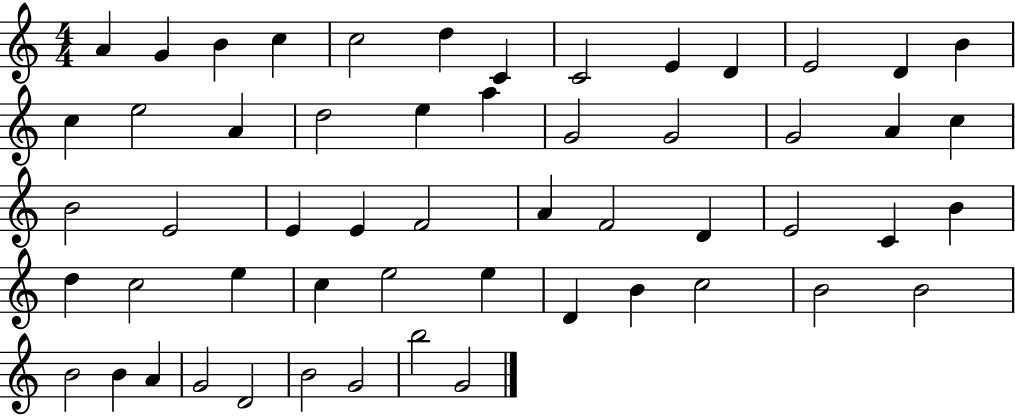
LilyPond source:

{
  \clef treble
  \numericTimeSignature
  \time 4/4
  \key c \major
  a'4 g'4 b'4 c''4 | c''2 d''4 c'4 | c'2 e'4 d'4 | e'2 d'4 b'4 | \break c''4 e''2 a'4 | d''2 e''4 a''4 | g'2 g'2 | g'2 a'4 c''4 | \break b'2 e'2 | e'4 e'4 f'2 | a'4 f'2 d'4 | e'2 c'4 b'4 | \break d''4 c''2 e''4 | c''4 e''2 e''4 | d'4 b'4 c''2 | b'2 b'2 | \break b'2 b'4 a'4 | g'2 d'2 | b'2 g'2 | b''2 g'2 | \break \bar "|."
}